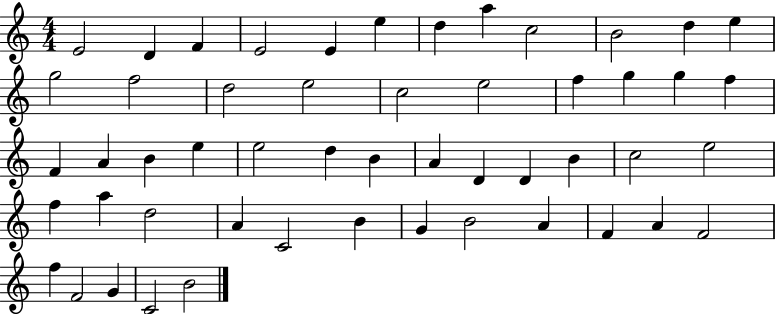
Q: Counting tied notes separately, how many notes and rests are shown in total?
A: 52